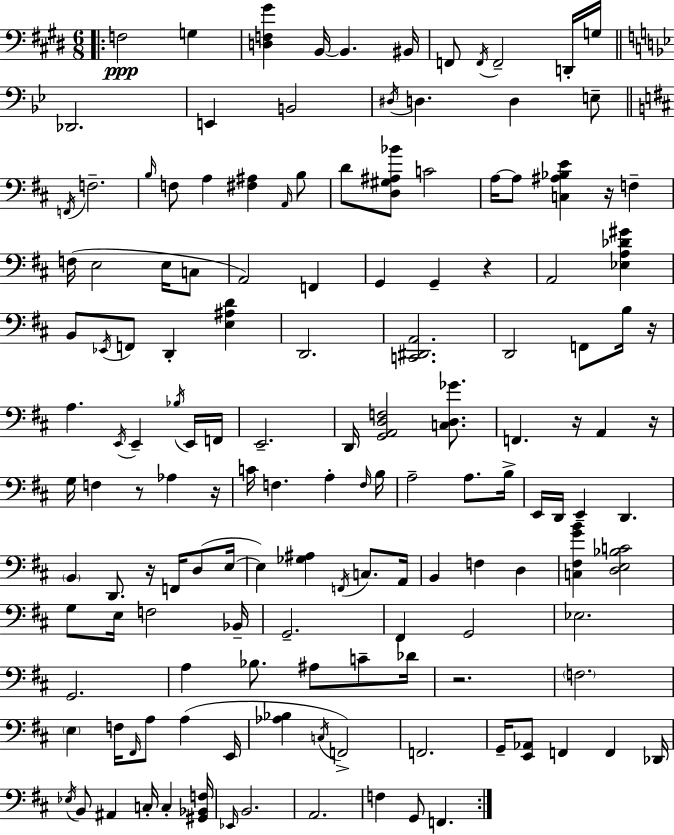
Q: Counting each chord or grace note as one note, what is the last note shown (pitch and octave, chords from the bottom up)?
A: F2